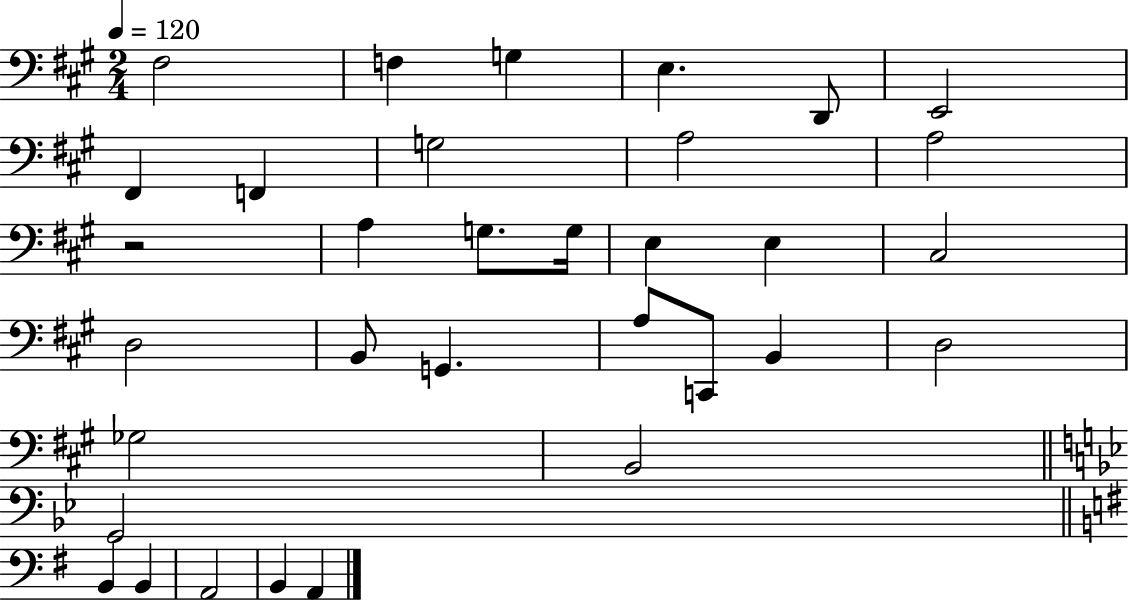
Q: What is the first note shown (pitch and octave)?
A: F#3